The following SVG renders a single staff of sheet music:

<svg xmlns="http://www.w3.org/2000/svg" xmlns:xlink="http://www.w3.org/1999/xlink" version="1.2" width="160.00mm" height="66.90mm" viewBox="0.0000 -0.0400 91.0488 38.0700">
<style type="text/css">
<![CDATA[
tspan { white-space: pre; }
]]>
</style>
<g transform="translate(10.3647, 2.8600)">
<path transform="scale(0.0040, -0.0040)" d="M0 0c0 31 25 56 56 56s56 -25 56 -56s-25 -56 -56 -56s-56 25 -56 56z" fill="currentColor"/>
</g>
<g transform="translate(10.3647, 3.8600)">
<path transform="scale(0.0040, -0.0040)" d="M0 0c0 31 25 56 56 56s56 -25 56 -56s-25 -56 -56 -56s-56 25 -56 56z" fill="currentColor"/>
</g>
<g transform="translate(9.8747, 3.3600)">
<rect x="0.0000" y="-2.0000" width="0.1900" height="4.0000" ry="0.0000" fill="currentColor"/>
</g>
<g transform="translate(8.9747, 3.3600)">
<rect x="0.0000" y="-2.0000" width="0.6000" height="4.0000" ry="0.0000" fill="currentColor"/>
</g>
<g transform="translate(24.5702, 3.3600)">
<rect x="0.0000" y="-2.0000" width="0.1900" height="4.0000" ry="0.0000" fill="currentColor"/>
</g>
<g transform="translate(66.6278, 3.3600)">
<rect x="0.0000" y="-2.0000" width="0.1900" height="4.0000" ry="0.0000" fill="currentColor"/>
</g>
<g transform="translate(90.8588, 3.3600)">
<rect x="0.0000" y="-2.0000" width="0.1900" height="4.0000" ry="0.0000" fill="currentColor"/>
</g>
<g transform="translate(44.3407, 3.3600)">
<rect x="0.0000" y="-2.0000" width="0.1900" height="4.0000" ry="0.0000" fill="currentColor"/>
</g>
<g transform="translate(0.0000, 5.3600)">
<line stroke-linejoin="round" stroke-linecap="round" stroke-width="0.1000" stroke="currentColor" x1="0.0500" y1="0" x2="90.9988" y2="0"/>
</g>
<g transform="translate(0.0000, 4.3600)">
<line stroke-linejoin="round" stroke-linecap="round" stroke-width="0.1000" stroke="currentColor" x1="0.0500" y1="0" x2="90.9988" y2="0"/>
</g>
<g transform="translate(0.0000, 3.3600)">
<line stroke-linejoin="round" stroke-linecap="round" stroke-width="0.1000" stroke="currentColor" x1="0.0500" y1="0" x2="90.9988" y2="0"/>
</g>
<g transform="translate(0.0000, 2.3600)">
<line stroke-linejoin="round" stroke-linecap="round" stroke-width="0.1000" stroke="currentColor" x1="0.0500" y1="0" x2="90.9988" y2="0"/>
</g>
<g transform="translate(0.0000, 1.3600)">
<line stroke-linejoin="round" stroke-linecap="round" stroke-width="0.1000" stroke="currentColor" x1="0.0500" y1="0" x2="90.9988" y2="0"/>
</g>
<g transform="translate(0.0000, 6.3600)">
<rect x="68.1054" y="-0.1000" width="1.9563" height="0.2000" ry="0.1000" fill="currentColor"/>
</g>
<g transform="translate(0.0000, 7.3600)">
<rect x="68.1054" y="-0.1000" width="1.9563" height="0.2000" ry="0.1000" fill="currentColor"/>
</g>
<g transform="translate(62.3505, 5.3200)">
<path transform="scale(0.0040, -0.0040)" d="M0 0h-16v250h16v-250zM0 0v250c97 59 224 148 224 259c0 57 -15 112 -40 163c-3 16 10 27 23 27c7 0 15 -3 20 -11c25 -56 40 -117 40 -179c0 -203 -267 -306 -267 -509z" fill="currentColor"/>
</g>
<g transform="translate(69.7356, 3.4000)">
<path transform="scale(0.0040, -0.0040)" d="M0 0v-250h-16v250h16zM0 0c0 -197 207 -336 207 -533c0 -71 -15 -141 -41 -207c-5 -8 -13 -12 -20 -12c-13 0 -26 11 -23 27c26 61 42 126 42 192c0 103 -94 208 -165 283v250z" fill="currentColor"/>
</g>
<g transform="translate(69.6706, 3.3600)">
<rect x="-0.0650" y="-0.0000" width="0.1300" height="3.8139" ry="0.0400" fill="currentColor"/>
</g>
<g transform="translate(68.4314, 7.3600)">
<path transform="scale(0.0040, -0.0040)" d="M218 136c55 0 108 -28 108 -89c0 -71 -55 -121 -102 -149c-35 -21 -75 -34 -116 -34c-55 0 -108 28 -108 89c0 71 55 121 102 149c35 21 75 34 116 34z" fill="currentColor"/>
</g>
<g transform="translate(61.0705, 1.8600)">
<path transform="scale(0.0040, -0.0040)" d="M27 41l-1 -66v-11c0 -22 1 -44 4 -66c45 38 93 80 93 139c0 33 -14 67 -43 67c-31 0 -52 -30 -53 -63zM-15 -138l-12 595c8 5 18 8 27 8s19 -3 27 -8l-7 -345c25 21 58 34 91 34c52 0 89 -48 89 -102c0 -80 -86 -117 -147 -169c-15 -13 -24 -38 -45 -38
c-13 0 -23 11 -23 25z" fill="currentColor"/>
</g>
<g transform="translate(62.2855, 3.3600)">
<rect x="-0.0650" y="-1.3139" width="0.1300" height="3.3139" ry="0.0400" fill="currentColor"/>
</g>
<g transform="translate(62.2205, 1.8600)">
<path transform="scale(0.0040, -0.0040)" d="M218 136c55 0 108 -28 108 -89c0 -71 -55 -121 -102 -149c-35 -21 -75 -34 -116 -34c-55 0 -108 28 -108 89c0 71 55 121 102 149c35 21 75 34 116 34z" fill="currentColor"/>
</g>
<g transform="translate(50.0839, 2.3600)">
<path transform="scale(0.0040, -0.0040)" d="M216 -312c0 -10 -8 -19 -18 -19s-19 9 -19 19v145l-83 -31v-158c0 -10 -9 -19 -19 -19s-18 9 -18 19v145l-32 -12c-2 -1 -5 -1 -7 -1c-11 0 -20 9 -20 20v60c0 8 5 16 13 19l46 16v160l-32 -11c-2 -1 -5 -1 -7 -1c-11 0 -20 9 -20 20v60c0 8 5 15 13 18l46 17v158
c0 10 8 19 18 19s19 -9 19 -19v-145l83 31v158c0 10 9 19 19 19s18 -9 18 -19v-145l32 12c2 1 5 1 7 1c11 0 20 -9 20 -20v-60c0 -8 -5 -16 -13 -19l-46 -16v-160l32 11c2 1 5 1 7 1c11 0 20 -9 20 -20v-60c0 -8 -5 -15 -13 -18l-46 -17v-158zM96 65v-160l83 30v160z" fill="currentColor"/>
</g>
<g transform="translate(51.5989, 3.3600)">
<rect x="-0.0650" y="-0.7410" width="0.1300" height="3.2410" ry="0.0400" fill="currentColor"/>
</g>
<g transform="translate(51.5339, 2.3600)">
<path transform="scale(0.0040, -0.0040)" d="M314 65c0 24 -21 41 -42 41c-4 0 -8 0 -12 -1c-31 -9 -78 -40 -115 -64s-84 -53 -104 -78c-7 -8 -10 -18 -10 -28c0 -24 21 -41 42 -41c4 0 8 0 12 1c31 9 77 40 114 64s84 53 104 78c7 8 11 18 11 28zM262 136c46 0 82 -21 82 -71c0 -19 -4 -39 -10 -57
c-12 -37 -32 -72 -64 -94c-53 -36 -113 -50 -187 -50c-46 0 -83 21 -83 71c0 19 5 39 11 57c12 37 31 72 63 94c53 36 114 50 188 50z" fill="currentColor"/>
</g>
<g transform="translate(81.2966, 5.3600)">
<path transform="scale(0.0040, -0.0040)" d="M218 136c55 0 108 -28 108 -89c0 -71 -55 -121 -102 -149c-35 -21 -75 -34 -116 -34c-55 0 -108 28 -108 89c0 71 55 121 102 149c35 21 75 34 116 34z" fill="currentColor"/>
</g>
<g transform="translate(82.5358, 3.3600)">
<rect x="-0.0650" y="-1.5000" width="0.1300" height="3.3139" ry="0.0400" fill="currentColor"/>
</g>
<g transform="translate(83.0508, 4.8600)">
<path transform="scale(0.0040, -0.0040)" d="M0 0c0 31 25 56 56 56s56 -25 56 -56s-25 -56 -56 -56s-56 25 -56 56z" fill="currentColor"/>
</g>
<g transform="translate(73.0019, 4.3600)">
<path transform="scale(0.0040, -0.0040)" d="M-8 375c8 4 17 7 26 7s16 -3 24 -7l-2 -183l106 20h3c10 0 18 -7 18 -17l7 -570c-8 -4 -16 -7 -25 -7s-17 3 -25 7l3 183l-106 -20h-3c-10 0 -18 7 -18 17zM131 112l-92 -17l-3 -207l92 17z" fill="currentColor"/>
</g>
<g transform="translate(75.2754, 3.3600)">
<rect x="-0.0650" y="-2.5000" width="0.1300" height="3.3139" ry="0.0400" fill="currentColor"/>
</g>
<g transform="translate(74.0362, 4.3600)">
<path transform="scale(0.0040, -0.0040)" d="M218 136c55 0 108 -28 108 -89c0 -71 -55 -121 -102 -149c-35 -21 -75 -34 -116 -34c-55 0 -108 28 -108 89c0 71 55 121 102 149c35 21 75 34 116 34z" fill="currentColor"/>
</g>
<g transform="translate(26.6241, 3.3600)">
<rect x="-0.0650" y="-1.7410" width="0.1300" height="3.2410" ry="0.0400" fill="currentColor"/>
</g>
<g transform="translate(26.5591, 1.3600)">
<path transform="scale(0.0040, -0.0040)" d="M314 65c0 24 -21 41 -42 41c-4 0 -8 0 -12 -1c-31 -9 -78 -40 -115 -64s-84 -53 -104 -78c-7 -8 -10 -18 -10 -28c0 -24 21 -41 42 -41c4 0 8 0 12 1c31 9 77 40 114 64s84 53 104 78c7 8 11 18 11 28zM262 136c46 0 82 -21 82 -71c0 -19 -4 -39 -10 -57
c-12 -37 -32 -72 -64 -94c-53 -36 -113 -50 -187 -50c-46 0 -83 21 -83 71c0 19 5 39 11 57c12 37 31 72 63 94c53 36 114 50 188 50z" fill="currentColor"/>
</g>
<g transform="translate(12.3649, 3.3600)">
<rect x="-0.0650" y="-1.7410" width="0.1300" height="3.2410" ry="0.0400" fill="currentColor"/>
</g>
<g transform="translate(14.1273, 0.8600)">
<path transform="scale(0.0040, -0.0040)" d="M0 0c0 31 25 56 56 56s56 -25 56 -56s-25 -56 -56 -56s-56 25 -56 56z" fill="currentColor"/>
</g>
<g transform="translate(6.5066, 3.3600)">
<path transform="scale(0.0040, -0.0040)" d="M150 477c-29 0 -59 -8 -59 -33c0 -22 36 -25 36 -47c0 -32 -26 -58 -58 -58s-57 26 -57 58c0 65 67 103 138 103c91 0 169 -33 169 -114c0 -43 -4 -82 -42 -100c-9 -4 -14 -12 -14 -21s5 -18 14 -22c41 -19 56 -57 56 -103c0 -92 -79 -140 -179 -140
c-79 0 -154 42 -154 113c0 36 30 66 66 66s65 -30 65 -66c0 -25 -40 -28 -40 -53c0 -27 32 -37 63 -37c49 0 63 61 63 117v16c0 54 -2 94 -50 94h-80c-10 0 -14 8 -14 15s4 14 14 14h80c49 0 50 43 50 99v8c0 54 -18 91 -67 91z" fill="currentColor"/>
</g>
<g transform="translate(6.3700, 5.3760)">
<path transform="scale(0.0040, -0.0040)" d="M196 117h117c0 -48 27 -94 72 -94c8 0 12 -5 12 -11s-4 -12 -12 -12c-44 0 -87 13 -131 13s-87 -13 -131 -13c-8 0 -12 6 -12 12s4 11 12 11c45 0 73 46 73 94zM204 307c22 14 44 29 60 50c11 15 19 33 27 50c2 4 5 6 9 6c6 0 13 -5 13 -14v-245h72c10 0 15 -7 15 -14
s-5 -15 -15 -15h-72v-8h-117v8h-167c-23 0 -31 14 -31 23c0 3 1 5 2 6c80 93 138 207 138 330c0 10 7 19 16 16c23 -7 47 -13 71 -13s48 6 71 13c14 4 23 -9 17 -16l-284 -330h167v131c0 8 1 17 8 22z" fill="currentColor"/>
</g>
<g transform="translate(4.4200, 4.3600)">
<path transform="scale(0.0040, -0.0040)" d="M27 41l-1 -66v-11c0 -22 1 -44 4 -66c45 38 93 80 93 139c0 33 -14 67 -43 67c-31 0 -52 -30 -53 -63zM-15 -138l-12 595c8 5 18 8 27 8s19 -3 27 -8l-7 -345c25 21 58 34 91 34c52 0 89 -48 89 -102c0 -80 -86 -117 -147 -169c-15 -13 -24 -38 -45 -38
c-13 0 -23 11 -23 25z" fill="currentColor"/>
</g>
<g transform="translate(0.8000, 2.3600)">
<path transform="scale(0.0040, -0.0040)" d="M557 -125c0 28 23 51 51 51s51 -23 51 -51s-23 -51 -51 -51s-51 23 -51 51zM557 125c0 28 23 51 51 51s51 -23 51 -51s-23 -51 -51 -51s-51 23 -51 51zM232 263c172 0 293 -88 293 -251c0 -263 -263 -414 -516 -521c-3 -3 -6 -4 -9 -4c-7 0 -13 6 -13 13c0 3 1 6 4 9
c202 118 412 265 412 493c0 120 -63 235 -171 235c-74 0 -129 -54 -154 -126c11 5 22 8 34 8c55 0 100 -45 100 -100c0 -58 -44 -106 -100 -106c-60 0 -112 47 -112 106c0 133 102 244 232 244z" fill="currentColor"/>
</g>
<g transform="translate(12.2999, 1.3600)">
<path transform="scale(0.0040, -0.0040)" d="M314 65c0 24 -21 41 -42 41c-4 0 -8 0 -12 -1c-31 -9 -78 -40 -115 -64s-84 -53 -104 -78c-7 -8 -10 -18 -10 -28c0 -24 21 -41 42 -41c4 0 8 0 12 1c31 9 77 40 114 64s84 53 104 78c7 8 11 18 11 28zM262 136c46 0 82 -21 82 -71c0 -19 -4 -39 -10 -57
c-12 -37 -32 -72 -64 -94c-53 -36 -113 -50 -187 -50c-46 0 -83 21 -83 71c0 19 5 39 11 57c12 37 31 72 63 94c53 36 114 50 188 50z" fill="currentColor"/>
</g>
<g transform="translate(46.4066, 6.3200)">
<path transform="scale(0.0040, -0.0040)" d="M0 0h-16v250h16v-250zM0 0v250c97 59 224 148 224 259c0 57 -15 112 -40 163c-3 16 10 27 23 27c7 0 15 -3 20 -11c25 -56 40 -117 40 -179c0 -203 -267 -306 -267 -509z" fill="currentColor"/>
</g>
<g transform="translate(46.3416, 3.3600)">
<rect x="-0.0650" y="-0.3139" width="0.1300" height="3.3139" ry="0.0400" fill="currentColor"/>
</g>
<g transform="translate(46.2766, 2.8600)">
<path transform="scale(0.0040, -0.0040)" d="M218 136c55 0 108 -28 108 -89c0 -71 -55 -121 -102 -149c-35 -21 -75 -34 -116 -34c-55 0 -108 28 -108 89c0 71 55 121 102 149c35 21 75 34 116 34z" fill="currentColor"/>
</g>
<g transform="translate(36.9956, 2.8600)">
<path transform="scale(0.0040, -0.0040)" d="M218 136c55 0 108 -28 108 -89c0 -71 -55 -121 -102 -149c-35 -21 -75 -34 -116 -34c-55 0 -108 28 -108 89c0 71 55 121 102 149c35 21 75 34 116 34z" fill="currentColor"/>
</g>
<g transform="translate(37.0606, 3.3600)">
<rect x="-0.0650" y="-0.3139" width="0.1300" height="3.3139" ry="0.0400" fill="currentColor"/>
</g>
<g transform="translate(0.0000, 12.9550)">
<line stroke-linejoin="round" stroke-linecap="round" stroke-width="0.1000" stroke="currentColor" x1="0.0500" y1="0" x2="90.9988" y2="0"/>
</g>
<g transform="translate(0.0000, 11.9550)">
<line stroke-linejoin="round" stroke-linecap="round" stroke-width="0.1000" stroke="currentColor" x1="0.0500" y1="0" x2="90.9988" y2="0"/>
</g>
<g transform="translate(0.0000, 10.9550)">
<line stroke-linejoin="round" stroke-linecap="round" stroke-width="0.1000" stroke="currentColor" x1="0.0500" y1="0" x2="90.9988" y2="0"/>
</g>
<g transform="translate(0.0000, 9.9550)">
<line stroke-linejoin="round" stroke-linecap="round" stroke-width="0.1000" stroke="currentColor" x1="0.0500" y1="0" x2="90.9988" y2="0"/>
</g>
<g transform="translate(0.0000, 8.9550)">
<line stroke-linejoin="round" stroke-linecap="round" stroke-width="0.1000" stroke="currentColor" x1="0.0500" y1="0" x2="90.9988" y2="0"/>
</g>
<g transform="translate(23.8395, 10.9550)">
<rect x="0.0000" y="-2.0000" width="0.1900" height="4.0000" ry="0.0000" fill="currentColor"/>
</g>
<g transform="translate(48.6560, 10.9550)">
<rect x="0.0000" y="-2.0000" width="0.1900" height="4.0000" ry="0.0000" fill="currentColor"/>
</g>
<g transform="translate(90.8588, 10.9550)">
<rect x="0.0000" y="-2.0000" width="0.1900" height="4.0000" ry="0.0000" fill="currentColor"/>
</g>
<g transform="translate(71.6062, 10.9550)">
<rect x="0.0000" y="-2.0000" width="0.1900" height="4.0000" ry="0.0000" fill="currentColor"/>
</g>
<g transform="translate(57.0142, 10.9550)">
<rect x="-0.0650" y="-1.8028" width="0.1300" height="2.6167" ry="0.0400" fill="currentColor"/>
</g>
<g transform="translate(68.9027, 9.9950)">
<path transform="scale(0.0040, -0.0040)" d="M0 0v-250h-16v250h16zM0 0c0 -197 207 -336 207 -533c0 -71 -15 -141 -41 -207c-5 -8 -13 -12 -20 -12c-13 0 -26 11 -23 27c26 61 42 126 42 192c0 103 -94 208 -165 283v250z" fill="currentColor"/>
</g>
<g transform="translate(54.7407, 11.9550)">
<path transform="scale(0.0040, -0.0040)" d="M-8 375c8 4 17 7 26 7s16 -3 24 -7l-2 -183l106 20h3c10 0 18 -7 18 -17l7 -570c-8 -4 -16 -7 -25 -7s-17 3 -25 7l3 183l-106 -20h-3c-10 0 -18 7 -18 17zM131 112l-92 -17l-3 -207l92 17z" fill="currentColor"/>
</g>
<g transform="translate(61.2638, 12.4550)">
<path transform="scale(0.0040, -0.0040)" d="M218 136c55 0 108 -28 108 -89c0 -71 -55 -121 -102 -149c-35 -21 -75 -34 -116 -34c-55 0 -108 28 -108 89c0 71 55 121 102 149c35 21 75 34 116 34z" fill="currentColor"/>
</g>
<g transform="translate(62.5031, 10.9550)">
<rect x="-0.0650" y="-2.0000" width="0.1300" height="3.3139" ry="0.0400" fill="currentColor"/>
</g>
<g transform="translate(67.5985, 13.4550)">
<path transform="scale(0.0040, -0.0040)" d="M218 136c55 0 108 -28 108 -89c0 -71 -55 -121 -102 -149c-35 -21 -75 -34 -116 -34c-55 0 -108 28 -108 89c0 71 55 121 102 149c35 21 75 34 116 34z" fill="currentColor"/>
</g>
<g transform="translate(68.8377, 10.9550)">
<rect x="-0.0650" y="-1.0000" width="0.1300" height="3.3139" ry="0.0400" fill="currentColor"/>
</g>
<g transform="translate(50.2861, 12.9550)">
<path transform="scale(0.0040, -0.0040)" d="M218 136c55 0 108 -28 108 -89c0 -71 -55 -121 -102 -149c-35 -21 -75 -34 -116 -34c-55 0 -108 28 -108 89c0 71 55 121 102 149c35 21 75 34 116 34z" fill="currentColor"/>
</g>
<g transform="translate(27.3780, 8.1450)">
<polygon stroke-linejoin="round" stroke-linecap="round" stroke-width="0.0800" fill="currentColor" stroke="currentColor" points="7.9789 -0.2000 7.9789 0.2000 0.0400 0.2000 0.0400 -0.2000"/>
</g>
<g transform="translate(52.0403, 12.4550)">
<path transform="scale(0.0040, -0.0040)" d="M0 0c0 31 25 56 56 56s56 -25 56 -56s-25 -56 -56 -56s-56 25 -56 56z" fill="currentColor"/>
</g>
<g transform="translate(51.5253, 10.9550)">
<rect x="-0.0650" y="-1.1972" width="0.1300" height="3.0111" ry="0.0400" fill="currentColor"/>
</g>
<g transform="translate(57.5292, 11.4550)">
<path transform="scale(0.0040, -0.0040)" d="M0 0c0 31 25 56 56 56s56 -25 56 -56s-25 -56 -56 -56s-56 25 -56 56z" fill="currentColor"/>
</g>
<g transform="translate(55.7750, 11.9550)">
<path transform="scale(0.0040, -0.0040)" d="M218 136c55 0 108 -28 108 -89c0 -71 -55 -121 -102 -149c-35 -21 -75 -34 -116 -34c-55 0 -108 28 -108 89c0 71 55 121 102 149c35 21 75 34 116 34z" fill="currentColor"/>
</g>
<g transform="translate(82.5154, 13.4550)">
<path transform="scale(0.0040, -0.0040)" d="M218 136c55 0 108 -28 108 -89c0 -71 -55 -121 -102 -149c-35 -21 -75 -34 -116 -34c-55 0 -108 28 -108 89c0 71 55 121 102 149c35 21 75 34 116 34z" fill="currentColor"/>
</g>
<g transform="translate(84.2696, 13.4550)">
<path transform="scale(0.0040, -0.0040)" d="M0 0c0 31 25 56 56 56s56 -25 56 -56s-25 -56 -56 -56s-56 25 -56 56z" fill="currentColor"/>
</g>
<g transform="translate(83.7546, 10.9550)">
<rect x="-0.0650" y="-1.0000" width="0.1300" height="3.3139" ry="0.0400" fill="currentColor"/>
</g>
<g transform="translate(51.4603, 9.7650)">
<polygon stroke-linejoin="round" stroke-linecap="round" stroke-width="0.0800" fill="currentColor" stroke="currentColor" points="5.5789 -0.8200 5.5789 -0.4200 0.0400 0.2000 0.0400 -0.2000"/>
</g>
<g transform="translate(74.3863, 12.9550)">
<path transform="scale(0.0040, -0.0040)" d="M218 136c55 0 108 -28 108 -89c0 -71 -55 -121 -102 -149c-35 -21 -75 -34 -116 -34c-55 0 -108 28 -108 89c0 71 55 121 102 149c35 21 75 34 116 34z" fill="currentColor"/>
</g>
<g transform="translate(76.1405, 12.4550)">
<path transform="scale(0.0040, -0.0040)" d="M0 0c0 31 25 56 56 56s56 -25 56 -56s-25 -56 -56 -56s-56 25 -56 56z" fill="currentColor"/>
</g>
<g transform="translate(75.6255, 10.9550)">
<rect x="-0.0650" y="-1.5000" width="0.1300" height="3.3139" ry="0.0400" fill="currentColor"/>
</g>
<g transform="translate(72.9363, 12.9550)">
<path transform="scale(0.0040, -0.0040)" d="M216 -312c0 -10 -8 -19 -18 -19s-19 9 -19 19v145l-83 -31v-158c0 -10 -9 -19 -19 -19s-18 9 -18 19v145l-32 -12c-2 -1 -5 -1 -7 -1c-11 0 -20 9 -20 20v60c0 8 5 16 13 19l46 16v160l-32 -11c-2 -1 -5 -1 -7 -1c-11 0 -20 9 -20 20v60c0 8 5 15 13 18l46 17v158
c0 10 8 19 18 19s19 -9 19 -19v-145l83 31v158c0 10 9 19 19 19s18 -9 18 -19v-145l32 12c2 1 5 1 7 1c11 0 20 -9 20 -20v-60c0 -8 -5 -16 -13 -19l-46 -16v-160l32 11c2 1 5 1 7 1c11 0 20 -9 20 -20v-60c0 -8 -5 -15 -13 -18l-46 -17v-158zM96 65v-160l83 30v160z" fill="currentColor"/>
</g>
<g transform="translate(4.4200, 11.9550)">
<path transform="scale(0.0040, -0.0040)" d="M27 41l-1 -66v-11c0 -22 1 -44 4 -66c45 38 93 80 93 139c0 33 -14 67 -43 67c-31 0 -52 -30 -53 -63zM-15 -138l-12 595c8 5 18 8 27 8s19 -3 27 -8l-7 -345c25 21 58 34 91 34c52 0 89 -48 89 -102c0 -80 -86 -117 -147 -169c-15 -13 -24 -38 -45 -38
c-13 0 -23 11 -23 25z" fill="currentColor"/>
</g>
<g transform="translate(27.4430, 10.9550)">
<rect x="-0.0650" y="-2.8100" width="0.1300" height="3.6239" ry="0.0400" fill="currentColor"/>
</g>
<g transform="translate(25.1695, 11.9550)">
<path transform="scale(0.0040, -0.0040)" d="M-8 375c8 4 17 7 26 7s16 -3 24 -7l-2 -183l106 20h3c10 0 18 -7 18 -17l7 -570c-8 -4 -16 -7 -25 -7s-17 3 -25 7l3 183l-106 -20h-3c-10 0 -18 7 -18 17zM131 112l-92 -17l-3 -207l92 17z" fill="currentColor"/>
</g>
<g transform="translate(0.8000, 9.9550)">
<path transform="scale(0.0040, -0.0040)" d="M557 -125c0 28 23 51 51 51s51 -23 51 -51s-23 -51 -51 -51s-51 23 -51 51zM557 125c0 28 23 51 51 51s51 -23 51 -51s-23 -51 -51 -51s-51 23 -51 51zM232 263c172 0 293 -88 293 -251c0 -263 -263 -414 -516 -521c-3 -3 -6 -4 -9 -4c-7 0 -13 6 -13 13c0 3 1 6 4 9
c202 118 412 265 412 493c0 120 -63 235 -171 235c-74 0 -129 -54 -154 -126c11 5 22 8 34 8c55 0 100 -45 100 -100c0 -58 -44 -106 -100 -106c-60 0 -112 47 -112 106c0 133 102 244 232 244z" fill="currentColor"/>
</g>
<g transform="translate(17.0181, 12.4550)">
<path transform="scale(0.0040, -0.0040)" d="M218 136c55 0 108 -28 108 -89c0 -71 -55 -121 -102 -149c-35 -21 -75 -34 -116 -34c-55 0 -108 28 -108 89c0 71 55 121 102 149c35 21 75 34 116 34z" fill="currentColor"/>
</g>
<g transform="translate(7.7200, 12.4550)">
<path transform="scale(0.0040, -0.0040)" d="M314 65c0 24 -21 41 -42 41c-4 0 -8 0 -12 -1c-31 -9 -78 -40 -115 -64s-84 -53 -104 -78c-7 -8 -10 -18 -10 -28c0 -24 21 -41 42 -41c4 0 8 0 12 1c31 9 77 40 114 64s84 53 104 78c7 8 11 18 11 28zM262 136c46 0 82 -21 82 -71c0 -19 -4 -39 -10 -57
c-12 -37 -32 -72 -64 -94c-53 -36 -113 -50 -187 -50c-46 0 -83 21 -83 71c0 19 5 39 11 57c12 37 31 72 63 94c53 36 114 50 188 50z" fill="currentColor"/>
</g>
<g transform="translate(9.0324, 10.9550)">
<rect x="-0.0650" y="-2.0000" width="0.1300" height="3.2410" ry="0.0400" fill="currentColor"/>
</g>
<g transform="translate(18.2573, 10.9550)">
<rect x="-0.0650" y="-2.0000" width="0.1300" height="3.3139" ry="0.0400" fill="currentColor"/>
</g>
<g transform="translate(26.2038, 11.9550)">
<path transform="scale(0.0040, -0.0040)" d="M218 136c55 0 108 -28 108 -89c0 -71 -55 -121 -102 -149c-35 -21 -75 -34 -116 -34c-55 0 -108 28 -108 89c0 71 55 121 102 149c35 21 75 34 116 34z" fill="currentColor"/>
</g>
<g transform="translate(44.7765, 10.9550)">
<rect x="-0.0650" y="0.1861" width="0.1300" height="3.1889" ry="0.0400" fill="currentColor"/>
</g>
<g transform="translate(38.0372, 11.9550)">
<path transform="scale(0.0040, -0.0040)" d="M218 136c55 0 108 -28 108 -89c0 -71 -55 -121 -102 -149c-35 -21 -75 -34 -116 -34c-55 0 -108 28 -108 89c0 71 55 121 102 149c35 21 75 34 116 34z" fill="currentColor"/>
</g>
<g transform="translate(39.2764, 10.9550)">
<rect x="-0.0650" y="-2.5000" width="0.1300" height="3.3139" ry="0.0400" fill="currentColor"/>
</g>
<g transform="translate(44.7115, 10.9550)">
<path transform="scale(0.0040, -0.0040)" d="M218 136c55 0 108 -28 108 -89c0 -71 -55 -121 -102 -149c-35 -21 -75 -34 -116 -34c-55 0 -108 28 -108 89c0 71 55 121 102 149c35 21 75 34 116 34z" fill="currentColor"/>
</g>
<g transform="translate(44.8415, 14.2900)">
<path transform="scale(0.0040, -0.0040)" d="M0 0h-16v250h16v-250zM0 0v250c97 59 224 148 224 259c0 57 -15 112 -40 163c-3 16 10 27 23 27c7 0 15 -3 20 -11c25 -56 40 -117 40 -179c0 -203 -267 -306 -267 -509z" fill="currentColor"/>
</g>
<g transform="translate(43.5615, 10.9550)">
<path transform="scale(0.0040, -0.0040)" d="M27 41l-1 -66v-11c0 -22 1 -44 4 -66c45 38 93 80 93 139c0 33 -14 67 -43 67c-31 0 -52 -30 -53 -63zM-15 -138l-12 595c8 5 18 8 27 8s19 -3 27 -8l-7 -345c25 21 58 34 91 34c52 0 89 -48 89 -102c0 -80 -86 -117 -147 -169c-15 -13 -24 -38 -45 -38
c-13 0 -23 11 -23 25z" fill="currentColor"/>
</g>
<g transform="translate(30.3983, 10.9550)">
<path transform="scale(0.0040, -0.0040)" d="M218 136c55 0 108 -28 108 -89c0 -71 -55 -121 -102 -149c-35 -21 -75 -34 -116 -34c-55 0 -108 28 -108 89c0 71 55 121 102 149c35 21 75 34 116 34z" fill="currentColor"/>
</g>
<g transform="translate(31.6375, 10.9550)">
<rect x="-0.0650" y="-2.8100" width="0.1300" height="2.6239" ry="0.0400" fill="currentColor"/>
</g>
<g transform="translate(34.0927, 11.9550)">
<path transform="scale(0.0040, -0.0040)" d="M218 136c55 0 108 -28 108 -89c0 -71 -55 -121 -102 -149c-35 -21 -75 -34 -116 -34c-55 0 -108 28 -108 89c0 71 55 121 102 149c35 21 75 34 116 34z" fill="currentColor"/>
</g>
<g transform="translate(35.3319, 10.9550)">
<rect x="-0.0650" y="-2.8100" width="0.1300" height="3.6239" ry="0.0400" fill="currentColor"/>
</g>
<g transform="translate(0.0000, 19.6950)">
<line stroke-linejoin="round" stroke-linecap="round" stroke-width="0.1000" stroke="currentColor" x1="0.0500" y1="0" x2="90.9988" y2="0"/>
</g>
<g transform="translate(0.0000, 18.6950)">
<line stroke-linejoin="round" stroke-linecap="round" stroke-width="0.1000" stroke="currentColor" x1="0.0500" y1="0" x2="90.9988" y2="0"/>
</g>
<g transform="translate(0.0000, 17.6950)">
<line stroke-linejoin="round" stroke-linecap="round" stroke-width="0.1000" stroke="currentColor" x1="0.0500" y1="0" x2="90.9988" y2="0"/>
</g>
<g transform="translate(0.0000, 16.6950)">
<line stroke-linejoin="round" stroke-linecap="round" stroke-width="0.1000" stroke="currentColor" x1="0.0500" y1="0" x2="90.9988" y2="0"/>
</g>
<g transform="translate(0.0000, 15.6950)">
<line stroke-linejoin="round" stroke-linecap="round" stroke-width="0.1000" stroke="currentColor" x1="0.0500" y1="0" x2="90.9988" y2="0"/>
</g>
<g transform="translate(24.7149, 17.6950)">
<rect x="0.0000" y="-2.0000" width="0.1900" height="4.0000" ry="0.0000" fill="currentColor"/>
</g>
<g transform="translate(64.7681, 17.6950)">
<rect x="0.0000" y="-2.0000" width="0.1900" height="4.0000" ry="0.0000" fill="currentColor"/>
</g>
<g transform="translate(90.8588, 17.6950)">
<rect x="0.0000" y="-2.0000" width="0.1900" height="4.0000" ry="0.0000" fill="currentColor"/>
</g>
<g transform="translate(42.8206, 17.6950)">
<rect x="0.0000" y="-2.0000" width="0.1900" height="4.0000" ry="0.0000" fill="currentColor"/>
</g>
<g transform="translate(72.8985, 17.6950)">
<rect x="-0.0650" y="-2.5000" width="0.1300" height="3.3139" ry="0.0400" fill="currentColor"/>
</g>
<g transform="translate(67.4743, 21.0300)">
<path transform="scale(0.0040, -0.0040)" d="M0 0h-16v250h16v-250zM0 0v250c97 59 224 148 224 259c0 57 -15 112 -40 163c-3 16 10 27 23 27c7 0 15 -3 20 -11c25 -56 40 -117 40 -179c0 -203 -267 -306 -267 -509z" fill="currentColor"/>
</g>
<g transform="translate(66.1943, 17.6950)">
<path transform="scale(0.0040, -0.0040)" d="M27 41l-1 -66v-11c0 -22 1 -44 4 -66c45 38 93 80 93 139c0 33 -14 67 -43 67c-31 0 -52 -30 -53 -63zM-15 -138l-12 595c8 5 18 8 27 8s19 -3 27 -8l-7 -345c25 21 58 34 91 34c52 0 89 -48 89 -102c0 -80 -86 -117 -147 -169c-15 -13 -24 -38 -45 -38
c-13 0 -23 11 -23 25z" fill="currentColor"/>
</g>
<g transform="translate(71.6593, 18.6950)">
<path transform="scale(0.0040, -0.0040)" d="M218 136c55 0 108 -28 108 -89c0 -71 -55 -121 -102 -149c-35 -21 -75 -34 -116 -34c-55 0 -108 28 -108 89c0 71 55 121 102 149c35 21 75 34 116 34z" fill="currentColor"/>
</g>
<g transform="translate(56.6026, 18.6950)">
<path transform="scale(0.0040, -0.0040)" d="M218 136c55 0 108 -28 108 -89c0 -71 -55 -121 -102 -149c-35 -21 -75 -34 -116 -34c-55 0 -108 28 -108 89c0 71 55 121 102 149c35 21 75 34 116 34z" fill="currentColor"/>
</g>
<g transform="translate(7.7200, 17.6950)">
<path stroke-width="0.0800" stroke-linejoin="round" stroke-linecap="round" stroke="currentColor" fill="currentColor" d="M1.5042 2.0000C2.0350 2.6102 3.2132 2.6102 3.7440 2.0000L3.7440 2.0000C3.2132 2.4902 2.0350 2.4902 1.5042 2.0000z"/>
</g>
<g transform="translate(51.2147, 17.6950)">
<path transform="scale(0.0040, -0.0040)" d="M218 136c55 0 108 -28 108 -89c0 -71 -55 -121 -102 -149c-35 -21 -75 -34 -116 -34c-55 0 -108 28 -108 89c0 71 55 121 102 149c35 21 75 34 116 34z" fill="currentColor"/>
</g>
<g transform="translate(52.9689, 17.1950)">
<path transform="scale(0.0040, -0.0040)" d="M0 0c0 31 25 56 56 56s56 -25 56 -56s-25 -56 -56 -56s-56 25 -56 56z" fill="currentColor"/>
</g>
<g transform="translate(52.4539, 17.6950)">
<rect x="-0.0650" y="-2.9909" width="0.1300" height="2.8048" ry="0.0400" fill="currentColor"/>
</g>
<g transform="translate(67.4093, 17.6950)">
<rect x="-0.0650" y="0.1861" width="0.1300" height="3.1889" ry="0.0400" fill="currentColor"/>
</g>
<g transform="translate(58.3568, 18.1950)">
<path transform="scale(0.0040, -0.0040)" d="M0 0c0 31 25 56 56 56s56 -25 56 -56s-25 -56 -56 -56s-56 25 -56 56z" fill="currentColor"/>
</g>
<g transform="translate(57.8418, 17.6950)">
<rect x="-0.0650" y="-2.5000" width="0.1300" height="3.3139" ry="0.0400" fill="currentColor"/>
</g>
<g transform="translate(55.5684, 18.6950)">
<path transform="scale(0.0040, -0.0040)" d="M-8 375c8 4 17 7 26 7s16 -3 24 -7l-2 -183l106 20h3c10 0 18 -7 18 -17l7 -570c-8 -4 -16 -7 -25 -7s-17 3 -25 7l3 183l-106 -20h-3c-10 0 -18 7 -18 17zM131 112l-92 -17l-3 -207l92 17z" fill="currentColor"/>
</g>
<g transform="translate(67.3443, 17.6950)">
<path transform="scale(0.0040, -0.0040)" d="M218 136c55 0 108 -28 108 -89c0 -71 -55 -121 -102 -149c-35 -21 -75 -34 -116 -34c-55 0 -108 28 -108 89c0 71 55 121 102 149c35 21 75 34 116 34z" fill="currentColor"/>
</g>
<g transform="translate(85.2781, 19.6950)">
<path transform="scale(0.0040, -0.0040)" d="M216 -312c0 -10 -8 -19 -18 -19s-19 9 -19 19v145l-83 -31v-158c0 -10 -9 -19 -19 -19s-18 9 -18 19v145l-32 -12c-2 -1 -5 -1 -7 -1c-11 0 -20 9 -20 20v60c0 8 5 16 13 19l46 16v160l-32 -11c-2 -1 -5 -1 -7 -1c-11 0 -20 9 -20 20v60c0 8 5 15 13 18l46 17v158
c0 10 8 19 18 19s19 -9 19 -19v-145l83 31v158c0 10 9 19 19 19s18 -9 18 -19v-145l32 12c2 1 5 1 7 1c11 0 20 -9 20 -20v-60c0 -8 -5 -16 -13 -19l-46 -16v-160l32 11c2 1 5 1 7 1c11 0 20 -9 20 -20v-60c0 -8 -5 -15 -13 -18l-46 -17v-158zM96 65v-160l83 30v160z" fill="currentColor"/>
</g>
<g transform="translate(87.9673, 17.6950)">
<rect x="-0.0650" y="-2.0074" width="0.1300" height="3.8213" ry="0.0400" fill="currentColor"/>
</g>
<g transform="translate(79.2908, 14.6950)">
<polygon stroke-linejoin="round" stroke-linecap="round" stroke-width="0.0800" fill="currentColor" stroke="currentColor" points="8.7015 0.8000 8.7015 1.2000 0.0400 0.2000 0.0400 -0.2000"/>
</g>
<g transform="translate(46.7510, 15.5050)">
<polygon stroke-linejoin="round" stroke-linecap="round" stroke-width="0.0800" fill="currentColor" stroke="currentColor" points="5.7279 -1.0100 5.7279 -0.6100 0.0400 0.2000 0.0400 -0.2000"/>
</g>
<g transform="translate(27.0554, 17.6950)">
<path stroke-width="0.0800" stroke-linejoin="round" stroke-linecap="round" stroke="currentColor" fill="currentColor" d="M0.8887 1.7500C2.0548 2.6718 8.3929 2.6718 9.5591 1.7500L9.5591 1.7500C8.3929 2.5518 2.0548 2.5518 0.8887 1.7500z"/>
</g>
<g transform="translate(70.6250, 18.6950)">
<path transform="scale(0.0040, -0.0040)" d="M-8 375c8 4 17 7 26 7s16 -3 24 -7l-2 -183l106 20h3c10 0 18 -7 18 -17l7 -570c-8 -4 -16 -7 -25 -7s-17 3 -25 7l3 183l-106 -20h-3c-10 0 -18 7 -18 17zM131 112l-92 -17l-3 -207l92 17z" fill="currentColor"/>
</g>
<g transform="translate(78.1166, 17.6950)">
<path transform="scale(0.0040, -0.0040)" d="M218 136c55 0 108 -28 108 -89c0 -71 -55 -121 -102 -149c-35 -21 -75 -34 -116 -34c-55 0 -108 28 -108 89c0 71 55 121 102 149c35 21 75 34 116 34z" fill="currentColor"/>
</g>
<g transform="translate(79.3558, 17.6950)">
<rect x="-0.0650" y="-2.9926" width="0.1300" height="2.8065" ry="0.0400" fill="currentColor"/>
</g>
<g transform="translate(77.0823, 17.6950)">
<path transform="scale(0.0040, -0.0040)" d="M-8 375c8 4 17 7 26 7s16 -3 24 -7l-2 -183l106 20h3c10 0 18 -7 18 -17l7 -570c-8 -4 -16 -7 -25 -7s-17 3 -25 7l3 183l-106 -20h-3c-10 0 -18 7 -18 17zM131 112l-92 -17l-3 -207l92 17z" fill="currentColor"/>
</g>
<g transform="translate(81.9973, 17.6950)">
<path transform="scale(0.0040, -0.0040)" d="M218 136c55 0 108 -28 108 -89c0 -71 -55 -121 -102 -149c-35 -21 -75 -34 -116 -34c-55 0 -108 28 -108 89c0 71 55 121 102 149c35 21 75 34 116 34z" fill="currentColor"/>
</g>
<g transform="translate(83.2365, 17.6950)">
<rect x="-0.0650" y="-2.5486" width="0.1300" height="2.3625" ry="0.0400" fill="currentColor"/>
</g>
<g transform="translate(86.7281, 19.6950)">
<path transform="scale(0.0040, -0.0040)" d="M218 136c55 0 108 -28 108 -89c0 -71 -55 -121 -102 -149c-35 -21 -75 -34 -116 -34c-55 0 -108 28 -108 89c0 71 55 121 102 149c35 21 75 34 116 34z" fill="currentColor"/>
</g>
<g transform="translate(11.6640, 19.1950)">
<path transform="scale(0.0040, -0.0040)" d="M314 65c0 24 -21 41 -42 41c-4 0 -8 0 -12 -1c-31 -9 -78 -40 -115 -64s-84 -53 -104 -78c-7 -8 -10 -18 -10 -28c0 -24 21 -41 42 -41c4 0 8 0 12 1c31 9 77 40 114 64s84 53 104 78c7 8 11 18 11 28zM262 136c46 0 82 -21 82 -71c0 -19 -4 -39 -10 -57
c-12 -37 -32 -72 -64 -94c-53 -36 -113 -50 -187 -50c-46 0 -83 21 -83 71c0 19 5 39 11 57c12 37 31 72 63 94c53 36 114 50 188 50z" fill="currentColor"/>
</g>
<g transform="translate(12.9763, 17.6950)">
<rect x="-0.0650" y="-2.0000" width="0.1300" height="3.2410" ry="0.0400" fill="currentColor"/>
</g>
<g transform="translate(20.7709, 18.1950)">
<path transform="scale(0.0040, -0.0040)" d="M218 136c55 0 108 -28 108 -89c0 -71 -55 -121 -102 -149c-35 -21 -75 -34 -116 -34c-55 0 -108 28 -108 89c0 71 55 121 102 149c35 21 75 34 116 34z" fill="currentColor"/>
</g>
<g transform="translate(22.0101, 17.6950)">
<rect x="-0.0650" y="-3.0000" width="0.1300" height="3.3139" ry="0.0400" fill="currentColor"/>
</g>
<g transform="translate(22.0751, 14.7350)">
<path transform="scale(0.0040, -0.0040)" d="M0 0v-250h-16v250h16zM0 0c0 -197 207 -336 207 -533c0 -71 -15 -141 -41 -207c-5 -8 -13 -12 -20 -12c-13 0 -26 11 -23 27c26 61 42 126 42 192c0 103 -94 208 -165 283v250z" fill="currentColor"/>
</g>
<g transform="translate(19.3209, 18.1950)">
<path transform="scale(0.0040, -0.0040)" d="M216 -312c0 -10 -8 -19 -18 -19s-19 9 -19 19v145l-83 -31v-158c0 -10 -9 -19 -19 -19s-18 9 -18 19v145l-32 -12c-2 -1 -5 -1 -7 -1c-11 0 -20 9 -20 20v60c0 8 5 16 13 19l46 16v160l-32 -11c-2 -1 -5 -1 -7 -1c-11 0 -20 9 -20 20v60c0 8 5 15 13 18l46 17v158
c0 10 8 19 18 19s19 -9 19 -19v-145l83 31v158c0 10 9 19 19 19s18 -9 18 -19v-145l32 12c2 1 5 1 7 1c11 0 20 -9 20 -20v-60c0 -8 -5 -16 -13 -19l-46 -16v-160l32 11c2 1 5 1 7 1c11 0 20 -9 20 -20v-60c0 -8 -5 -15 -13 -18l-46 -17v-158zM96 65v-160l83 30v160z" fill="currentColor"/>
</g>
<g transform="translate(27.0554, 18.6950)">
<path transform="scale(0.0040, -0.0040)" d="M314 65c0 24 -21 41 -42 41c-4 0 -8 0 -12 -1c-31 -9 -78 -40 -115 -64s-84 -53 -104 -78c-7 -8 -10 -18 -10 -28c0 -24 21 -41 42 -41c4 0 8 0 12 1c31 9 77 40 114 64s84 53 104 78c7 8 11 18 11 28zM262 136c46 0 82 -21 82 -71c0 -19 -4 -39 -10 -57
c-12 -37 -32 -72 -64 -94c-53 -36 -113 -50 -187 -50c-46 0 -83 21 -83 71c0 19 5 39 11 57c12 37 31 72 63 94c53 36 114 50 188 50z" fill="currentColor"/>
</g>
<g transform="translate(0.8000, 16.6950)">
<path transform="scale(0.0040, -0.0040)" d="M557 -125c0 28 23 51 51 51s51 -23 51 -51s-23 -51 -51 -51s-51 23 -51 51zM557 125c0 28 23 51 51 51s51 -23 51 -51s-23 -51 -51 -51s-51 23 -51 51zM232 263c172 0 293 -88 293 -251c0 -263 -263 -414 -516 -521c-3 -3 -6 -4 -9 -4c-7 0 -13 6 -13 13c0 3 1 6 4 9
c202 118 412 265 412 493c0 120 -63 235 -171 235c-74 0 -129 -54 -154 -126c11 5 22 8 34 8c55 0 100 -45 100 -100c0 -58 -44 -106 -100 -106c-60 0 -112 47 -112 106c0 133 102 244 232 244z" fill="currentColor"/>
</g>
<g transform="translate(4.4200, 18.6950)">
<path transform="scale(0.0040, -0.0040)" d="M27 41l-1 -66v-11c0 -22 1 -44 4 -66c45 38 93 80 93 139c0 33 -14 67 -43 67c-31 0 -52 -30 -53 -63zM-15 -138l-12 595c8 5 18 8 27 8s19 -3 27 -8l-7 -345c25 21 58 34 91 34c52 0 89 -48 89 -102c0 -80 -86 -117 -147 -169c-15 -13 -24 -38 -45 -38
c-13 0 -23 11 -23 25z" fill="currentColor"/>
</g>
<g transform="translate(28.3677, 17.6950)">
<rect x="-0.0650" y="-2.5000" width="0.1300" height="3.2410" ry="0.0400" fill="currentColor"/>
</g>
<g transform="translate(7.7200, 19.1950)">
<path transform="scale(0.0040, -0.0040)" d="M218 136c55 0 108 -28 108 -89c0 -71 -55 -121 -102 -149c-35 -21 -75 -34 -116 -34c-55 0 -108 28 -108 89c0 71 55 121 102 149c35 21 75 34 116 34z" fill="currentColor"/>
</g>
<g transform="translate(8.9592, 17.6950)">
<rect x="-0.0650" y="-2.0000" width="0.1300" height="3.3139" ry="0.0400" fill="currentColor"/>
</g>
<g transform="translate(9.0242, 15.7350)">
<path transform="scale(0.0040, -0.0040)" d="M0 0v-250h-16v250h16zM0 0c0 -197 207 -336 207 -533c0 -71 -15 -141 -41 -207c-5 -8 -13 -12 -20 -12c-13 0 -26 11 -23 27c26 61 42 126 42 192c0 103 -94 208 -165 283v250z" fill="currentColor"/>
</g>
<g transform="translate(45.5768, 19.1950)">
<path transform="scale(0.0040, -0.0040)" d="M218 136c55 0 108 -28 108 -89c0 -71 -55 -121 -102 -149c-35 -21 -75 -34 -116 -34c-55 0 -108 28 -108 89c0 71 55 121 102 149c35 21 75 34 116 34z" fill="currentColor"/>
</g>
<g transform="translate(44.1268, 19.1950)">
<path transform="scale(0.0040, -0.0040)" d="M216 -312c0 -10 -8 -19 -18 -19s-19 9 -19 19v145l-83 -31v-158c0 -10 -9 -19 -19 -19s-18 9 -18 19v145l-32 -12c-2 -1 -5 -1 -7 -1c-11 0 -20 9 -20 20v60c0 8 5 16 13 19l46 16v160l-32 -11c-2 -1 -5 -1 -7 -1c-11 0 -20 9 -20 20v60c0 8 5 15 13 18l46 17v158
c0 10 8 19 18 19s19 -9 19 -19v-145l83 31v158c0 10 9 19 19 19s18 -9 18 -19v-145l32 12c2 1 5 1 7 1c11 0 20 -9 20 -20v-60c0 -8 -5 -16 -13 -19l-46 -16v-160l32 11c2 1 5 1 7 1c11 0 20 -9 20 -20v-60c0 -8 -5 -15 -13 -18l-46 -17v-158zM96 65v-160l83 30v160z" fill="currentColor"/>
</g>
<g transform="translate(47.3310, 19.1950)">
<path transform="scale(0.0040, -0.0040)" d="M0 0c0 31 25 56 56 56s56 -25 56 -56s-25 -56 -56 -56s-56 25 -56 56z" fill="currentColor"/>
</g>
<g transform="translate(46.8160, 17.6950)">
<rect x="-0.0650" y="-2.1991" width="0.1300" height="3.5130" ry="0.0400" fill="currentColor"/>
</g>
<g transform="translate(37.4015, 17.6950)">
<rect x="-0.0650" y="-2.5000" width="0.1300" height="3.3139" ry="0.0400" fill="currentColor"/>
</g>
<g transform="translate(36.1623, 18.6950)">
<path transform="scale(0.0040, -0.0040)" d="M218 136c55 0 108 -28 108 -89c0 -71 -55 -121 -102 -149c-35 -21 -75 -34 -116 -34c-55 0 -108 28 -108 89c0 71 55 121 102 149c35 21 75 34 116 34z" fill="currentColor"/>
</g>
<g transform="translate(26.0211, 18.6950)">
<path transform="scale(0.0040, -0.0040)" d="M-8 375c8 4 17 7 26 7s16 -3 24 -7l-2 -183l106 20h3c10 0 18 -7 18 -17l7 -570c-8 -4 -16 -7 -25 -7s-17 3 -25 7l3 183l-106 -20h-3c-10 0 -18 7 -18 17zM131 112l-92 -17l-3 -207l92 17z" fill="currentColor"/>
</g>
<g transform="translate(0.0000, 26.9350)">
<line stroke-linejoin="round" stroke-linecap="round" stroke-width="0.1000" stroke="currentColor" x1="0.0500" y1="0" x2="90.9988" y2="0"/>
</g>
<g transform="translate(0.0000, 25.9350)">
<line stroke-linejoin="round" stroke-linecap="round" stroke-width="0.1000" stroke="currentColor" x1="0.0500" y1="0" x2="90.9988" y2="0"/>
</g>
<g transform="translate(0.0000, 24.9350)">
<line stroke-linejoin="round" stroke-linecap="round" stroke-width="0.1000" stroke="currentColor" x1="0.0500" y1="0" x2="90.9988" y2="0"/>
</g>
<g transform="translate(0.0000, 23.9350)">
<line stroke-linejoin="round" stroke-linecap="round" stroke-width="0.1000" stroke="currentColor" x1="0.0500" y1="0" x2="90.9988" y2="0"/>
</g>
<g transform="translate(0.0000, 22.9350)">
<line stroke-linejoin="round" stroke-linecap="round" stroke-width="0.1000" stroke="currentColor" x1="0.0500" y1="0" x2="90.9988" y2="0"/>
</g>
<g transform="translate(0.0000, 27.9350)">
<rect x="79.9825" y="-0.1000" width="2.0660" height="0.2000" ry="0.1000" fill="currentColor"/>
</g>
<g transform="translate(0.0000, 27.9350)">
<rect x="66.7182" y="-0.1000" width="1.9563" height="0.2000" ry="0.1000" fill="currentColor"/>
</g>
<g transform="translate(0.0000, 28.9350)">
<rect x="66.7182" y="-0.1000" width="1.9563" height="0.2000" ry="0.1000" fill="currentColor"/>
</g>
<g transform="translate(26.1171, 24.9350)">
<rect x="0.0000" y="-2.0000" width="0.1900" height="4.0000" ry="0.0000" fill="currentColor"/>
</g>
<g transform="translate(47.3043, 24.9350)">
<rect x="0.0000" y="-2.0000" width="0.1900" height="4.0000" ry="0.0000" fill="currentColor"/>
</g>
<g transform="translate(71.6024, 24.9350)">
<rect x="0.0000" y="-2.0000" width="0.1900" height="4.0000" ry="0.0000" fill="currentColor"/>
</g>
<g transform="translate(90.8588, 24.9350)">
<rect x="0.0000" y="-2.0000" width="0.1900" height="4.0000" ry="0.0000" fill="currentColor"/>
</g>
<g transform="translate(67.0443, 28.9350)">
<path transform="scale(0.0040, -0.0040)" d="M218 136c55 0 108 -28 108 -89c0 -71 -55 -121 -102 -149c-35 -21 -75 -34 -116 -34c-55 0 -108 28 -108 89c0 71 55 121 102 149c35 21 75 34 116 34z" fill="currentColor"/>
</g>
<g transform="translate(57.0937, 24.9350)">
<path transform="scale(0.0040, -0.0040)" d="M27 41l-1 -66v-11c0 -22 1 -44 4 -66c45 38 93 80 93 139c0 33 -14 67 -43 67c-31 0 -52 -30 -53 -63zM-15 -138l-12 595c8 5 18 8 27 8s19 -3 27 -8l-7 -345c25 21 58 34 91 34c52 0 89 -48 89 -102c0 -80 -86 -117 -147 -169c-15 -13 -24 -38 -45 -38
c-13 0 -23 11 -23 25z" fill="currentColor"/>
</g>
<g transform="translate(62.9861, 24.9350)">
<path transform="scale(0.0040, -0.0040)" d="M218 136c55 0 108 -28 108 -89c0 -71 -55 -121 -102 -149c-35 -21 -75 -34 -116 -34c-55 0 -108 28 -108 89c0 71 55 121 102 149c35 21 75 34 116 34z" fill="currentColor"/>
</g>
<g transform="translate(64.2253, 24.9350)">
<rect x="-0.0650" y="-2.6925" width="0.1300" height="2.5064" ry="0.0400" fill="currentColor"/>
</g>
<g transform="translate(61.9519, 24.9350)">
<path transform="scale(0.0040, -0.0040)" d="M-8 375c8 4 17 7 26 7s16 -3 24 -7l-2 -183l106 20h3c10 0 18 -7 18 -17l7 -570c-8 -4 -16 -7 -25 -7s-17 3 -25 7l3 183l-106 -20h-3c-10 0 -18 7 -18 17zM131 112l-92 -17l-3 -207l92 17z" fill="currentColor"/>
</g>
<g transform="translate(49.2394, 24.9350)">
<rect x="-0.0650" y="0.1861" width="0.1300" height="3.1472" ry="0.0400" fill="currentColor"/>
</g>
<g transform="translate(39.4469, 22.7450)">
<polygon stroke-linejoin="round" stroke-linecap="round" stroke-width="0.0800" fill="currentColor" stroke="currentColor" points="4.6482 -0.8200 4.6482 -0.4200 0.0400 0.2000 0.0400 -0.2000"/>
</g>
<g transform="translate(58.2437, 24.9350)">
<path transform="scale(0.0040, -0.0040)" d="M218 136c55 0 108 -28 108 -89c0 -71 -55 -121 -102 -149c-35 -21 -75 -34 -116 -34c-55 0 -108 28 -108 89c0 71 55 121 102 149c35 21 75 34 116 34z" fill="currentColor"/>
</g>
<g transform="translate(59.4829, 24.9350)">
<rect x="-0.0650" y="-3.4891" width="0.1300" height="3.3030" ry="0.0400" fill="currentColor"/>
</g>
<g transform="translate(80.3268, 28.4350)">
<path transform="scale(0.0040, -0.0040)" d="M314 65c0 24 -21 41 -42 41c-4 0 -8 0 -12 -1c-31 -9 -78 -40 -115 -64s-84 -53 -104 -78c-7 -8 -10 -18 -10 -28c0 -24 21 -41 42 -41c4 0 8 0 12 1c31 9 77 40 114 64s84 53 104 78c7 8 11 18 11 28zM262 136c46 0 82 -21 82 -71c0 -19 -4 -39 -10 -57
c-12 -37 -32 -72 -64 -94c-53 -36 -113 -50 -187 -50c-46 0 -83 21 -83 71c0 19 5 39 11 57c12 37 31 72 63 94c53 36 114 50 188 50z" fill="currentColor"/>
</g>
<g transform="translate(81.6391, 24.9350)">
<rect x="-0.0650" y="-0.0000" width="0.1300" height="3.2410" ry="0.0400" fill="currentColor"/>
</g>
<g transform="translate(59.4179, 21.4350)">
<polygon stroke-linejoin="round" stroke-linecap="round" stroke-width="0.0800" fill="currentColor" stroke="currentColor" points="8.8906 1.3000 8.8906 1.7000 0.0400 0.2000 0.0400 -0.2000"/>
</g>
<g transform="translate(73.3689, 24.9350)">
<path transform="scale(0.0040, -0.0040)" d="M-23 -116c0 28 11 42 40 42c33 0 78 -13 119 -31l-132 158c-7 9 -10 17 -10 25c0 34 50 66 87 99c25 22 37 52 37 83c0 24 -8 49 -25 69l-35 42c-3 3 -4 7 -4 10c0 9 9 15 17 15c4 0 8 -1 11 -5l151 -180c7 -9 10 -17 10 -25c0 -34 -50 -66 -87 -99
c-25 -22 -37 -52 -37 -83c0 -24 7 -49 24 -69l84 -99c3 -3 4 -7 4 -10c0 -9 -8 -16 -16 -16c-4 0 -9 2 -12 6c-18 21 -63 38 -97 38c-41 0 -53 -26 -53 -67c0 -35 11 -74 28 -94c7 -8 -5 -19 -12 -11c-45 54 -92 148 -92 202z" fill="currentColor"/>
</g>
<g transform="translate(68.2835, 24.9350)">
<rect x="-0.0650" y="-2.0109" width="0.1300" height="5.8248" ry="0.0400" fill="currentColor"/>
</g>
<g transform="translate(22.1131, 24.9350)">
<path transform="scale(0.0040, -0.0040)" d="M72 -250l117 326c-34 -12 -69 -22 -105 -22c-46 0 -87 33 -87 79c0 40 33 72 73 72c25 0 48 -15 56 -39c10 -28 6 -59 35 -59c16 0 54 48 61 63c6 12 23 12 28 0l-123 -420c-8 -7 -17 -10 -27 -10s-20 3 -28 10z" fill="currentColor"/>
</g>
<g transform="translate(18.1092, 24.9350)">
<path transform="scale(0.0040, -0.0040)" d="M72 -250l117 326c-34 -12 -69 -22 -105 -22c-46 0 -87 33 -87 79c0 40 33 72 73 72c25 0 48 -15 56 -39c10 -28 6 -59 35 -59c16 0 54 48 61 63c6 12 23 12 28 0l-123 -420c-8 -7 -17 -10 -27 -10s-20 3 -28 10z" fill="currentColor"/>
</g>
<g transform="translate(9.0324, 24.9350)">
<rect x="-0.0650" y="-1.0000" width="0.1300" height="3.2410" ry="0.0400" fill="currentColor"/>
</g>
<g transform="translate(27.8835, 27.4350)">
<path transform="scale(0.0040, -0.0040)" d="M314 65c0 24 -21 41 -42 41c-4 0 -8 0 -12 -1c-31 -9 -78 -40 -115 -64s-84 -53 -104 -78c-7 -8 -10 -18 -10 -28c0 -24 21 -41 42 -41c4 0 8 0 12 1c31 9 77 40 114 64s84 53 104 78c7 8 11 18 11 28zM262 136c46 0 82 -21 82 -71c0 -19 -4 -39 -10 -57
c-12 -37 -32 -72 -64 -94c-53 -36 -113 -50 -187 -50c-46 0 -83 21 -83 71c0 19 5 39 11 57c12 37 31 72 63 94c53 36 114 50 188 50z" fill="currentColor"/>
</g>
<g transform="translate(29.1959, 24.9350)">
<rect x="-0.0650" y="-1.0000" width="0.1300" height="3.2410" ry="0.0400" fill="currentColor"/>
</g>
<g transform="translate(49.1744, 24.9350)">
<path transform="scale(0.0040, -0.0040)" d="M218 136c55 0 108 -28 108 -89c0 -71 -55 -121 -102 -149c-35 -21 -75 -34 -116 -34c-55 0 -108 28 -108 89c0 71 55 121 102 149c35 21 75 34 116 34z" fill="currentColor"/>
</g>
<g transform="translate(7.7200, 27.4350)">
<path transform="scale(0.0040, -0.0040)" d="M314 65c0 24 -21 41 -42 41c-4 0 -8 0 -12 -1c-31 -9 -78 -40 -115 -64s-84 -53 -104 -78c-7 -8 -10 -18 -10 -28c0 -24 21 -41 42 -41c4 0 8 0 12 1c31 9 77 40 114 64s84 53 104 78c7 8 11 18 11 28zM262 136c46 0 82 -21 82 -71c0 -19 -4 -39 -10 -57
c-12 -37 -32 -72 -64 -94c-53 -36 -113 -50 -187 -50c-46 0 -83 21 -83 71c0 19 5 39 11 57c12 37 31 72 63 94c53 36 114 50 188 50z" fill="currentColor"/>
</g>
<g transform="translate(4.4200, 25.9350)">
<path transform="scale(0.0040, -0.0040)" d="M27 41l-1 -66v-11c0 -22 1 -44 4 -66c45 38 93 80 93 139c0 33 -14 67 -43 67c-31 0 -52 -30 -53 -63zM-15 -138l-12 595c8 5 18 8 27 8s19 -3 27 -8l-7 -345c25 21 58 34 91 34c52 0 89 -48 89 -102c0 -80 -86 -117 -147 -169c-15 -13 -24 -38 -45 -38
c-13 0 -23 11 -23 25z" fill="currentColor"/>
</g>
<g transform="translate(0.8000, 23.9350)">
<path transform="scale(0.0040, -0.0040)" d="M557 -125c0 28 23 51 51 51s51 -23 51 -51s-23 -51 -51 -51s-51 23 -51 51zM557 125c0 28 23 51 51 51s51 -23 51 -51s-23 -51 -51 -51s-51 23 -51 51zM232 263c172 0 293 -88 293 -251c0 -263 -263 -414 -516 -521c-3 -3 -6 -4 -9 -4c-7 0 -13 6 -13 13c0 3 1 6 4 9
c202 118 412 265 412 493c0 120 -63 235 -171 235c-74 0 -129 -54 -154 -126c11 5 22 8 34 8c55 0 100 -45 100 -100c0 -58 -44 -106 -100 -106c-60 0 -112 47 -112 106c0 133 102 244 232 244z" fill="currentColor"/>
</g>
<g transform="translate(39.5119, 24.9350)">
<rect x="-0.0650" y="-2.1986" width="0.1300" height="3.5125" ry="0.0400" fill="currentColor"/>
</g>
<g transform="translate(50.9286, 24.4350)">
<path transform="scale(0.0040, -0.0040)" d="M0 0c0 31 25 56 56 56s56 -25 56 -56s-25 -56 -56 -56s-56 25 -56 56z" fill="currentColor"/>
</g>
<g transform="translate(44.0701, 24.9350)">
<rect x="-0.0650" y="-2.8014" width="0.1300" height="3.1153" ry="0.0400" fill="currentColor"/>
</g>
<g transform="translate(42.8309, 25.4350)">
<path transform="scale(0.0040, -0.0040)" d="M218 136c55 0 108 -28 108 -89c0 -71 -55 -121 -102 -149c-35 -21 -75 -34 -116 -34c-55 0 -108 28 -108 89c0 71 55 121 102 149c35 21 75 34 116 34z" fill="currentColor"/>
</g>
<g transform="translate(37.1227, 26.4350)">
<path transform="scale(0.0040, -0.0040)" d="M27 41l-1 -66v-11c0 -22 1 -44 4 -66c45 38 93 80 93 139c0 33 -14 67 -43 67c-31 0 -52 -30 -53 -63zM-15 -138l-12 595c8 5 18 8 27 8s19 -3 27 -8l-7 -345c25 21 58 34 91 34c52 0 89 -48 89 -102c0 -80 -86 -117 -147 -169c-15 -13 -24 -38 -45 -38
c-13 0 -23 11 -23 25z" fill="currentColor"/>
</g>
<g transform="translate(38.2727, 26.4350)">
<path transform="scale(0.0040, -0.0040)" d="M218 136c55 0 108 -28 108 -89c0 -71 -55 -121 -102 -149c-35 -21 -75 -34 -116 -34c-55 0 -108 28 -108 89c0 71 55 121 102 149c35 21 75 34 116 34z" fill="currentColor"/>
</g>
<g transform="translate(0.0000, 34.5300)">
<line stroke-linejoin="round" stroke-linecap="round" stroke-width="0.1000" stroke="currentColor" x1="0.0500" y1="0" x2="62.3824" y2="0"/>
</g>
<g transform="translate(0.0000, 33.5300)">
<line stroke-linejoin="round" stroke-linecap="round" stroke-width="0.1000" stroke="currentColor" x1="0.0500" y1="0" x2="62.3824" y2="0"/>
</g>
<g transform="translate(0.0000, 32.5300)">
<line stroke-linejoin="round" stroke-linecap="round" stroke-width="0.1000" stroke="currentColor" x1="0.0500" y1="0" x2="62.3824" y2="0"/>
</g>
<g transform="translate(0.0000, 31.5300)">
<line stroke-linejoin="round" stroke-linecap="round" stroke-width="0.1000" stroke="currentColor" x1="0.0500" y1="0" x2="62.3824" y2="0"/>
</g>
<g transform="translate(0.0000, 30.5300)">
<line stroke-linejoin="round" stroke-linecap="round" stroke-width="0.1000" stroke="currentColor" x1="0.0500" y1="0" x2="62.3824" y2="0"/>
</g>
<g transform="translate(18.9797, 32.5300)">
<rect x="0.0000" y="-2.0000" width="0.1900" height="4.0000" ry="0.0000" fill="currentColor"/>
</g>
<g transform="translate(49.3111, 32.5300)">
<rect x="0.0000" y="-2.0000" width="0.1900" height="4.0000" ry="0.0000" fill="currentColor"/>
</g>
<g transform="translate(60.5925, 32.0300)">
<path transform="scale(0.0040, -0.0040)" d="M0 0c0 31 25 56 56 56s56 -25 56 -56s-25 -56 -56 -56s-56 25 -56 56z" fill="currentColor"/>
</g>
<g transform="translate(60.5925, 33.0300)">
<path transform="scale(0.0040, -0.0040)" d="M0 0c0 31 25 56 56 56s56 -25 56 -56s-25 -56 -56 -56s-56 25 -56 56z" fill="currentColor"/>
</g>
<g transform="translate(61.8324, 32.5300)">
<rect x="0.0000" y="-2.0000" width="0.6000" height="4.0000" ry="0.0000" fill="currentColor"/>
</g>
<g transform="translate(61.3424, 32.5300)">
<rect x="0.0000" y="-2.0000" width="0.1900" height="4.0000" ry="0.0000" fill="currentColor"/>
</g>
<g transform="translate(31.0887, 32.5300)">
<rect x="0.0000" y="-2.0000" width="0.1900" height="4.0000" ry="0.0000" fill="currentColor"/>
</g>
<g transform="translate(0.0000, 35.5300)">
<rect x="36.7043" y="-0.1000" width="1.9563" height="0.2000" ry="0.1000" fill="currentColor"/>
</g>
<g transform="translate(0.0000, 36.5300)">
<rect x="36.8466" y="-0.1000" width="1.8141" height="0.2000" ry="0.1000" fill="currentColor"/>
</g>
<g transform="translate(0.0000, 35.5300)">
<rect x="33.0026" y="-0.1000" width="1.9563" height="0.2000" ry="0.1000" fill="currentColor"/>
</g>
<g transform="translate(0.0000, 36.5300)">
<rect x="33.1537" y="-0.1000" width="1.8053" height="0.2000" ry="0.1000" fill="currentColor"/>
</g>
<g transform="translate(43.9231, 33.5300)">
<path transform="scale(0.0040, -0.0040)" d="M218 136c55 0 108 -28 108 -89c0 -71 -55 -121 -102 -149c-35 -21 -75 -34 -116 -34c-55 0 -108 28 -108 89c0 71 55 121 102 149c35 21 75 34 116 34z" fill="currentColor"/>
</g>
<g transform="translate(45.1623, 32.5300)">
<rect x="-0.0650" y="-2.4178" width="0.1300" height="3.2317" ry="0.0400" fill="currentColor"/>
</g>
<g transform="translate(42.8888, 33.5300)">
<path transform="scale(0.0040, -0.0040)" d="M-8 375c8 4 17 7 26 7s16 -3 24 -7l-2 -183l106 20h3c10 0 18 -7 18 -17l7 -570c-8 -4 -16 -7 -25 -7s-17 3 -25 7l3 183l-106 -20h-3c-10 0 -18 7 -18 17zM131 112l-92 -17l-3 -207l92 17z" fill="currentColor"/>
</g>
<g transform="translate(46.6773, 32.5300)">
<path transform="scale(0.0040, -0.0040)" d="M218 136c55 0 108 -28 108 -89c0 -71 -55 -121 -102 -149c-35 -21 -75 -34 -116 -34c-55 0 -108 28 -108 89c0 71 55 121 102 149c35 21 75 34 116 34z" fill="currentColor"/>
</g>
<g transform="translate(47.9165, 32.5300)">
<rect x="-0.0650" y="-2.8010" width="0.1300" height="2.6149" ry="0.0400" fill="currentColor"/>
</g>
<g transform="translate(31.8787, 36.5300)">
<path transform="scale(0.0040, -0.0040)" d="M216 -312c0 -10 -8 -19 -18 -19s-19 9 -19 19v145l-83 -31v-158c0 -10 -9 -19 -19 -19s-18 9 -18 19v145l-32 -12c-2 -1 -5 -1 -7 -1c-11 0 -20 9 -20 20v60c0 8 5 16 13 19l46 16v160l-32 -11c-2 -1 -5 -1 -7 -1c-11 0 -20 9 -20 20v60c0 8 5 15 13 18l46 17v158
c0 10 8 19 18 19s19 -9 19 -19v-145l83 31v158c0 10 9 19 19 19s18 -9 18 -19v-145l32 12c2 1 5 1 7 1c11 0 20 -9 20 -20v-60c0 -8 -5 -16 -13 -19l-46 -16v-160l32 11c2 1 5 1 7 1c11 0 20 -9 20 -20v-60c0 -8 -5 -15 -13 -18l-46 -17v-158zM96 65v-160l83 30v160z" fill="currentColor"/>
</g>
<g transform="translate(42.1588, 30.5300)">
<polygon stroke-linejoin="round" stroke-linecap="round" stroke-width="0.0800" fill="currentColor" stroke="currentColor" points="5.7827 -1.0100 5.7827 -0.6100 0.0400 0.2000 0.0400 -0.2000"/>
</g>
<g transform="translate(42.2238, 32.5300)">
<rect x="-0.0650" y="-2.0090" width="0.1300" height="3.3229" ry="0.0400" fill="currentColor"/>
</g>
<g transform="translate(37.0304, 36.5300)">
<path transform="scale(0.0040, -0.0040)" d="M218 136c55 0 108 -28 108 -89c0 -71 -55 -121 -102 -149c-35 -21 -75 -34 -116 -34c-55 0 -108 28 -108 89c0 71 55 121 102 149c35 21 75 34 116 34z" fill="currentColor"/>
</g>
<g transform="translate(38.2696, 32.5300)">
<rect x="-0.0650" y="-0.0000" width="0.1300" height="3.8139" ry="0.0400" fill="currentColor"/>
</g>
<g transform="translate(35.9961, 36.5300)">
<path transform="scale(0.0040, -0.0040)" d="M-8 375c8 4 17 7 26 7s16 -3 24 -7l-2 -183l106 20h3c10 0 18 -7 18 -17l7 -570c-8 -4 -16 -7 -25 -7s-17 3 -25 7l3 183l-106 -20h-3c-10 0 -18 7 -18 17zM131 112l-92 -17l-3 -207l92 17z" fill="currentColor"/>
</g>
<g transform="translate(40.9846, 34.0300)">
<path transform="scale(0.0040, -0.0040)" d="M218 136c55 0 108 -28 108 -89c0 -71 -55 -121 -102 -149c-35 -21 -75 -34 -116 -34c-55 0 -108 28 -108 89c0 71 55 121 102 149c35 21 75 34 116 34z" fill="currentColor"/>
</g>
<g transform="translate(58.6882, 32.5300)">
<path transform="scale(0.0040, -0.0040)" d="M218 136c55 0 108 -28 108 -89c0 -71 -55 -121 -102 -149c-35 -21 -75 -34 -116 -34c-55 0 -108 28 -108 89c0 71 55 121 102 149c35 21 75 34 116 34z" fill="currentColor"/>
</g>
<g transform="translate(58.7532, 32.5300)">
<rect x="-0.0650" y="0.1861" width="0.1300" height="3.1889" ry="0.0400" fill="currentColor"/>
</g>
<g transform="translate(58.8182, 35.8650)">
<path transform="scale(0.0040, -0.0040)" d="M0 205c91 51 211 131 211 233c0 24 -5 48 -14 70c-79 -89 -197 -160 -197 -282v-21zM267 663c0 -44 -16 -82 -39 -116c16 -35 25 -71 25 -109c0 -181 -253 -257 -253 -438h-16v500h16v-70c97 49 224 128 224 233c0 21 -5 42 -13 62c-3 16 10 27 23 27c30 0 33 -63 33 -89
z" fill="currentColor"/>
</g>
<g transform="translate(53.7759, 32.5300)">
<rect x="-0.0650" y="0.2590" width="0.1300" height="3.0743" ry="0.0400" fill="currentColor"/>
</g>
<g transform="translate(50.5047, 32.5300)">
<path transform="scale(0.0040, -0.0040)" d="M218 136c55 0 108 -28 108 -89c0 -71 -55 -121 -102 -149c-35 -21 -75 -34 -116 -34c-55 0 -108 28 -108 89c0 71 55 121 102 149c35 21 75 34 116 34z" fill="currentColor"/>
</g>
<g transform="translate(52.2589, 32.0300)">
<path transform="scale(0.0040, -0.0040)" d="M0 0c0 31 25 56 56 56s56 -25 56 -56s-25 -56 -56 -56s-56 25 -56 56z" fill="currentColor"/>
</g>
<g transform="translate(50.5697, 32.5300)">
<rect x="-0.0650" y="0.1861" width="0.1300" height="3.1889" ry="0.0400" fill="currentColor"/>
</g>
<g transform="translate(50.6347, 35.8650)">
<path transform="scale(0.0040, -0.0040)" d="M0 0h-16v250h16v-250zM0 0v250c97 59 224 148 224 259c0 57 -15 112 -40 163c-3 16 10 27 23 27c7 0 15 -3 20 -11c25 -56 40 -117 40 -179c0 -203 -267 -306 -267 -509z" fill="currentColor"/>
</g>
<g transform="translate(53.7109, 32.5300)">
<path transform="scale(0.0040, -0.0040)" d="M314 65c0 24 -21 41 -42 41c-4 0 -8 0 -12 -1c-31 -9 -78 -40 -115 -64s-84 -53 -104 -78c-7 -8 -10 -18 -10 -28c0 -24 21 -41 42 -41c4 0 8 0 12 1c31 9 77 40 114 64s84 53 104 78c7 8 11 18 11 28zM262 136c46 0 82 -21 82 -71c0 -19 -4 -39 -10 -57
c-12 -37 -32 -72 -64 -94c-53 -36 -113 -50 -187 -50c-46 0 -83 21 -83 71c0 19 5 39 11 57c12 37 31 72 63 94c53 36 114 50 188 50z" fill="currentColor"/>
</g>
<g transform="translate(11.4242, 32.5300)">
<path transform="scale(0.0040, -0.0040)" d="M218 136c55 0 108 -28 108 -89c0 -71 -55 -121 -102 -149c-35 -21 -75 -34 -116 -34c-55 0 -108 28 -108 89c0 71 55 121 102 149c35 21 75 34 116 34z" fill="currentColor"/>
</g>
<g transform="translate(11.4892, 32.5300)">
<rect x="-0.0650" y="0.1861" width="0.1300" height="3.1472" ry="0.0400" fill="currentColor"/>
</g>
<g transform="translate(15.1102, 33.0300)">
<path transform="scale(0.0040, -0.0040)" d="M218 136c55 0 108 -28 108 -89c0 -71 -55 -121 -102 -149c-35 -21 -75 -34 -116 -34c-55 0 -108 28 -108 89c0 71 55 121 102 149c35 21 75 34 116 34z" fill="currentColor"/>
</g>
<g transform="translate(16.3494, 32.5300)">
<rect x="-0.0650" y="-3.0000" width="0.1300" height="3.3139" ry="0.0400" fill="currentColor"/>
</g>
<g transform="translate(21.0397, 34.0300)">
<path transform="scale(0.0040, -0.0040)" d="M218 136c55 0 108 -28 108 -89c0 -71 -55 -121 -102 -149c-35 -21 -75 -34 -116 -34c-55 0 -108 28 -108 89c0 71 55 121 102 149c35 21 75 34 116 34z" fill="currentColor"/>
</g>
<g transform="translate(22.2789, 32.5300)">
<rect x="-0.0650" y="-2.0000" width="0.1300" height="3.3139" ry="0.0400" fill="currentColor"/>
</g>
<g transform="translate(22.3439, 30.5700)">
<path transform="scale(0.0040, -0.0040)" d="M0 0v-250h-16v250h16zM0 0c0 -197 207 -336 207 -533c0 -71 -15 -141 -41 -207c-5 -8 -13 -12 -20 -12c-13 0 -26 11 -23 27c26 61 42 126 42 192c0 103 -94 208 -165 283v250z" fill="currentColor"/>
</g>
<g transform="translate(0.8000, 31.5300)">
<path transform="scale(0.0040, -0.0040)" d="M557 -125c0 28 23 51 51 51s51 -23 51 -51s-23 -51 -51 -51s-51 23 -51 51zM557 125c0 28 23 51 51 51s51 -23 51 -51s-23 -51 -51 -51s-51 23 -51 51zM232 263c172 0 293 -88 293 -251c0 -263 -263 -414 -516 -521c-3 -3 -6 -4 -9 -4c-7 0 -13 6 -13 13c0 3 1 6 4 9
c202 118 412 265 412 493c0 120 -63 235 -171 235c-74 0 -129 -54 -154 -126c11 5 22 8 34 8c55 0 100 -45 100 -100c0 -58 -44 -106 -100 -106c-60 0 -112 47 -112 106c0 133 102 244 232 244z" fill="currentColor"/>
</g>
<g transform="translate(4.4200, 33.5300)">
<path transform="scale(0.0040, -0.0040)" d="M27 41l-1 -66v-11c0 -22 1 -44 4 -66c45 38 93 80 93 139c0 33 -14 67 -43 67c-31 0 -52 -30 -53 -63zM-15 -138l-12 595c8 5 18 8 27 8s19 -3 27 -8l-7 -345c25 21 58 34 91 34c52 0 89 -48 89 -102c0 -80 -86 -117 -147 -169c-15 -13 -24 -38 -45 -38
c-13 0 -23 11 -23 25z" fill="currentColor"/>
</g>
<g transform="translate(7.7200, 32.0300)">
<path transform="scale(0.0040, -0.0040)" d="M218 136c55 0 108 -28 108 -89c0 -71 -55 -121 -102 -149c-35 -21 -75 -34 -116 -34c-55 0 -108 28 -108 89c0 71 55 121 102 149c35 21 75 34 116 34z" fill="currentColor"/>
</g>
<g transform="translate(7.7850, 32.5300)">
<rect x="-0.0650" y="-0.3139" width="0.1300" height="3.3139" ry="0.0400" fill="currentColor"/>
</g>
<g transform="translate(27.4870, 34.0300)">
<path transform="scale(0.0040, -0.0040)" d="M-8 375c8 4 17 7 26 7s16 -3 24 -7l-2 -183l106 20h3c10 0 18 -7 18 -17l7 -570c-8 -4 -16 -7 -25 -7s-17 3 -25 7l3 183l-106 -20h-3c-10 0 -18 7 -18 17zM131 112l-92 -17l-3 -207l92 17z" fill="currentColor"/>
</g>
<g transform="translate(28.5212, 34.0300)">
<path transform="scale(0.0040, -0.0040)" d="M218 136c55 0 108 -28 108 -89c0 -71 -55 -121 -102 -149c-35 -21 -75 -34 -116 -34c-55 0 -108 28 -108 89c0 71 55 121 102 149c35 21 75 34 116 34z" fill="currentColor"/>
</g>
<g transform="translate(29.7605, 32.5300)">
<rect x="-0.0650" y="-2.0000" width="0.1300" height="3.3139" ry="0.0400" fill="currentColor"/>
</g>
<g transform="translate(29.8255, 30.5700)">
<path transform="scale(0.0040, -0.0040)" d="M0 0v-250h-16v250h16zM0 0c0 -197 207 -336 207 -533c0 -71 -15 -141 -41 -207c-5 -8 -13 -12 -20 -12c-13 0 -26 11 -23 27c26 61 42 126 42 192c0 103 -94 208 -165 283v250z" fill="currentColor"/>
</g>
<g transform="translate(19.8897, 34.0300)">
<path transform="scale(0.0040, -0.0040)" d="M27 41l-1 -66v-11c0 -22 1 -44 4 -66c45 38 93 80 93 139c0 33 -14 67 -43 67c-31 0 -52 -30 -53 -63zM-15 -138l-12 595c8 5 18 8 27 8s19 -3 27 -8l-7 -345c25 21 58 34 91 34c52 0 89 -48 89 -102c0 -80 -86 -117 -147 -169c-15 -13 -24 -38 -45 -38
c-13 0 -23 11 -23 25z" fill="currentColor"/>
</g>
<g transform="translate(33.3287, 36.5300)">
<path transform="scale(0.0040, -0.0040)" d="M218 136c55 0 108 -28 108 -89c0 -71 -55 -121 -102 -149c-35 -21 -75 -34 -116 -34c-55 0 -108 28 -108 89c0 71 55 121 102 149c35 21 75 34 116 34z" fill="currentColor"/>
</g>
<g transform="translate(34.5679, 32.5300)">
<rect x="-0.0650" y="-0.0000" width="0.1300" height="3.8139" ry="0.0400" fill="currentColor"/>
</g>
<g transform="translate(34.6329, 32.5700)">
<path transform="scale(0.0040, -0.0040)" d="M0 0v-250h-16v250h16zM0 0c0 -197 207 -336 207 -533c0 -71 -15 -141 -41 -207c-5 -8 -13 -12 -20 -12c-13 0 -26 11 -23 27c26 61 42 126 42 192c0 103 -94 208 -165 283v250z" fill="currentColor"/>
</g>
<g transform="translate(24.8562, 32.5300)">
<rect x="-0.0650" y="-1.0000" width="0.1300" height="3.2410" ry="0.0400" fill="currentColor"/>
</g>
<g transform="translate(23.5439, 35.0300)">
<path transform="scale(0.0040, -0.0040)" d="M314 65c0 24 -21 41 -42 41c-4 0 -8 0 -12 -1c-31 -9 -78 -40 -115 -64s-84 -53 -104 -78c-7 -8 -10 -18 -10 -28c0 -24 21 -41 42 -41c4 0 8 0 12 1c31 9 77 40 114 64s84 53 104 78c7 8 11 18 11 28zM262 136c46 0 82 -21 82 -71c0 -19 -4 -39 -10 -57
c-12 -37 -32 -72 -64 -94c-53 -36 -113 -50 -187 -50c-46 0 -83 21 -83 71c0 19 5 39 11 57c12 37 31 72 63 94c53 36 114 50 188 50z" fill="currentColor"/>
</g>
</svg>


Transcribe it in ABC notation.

X:1
T:
M:3/4
L:1/8
K:F clef=bass
|: A,6 | A,4 E,2 | E, ^F,4 _G, | C,, =B,,2 G,,3 |
A,,4 A,,2 | =B,, D, =B,, =B,,2 _D, | G,,3/2 =B,,3/2 A,,2 F,, | ^G,,3 F,,3 |
A,,- A,,4 ^C, | =B,,4- =B,,2 | ^A,,3/2 D,3/2 =B,,3 | _D, =B,,2 =D, =D, ^G,, |
F,,4 z z | F,,4 _A,, C, | D,3 _D, =D, C,, | z2 D,,4 |
E,2 D,2 C,2 | _A,, F,,4 =A,, | ^C,, =C,,2 A,, =B,, D, | D,3/2 D,4 D,/2 :|